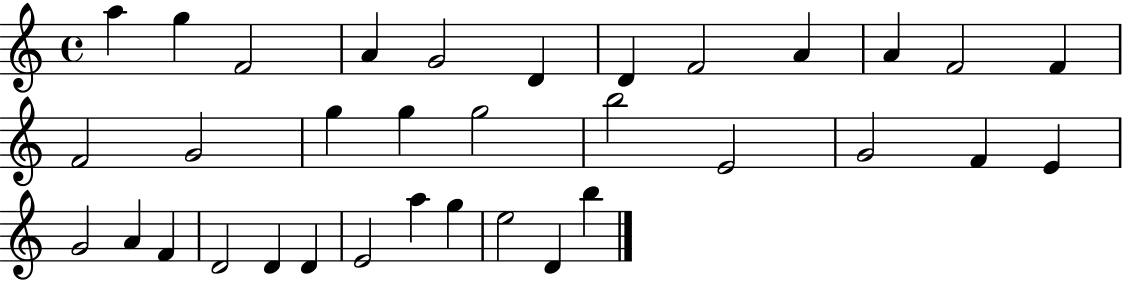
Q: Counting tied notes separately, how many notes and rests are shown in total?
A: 34